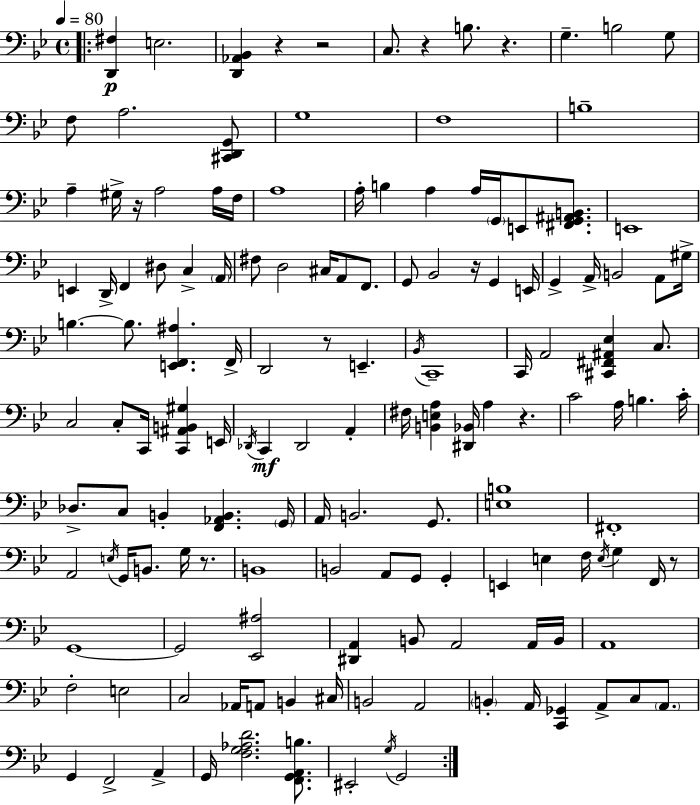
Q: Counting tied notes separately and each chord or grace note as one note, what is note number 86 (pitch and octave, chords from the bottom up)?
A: [E3,B3]